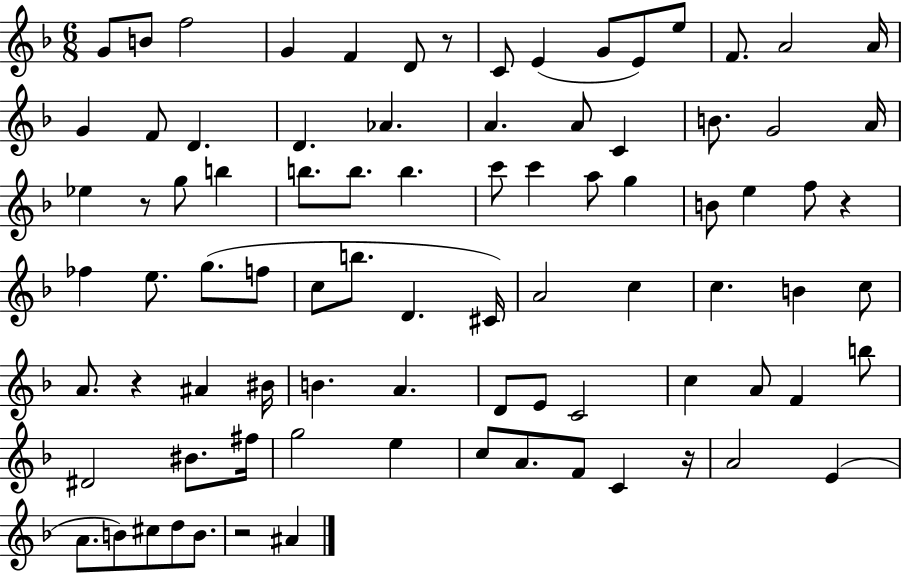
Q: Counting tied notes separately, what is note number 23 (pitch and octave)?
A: B4